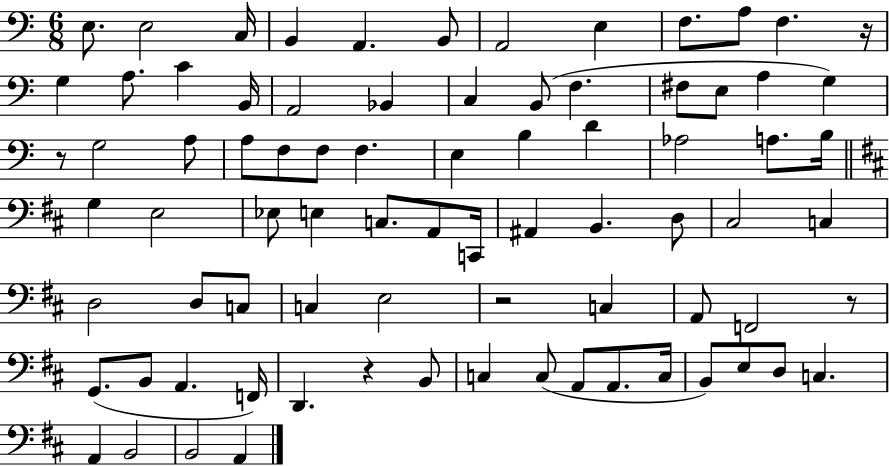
{
  \clef bass
  \numericTimeSignature
  \time 6/8
  \key c \major
  e8. e2 c16 | b,4 a,4. b,8 | a,2 e4 | f8. a8 f4. r16 | \break g4 a8. c'4 b,16 | a,2 bes,4 | c4 b,8( f4. | fis8 e8 a4 g4) | \break r8 g2 a8 | a8 f8 f8 f4. | e4 b4 d'4 | aes2 a8. b16 | \break \bar "||" \break \key b \minor g4 e2 | ees8 e4 c8. a,8 c,16 | ais,4 b,4. d8 | cis2 c4 | \break d2 d8 c8 | c4 e2 | r2 c4 | a,8 f,2 r8 | \break g,8.( b,8 a,4. f,16) | d,4. r4 b,8 | c4 c8( a,8 a,8. c16 | b,8) e8 d8 c4. | \break a,4 b,2 | b,2 a,4 | \bar "|."
}